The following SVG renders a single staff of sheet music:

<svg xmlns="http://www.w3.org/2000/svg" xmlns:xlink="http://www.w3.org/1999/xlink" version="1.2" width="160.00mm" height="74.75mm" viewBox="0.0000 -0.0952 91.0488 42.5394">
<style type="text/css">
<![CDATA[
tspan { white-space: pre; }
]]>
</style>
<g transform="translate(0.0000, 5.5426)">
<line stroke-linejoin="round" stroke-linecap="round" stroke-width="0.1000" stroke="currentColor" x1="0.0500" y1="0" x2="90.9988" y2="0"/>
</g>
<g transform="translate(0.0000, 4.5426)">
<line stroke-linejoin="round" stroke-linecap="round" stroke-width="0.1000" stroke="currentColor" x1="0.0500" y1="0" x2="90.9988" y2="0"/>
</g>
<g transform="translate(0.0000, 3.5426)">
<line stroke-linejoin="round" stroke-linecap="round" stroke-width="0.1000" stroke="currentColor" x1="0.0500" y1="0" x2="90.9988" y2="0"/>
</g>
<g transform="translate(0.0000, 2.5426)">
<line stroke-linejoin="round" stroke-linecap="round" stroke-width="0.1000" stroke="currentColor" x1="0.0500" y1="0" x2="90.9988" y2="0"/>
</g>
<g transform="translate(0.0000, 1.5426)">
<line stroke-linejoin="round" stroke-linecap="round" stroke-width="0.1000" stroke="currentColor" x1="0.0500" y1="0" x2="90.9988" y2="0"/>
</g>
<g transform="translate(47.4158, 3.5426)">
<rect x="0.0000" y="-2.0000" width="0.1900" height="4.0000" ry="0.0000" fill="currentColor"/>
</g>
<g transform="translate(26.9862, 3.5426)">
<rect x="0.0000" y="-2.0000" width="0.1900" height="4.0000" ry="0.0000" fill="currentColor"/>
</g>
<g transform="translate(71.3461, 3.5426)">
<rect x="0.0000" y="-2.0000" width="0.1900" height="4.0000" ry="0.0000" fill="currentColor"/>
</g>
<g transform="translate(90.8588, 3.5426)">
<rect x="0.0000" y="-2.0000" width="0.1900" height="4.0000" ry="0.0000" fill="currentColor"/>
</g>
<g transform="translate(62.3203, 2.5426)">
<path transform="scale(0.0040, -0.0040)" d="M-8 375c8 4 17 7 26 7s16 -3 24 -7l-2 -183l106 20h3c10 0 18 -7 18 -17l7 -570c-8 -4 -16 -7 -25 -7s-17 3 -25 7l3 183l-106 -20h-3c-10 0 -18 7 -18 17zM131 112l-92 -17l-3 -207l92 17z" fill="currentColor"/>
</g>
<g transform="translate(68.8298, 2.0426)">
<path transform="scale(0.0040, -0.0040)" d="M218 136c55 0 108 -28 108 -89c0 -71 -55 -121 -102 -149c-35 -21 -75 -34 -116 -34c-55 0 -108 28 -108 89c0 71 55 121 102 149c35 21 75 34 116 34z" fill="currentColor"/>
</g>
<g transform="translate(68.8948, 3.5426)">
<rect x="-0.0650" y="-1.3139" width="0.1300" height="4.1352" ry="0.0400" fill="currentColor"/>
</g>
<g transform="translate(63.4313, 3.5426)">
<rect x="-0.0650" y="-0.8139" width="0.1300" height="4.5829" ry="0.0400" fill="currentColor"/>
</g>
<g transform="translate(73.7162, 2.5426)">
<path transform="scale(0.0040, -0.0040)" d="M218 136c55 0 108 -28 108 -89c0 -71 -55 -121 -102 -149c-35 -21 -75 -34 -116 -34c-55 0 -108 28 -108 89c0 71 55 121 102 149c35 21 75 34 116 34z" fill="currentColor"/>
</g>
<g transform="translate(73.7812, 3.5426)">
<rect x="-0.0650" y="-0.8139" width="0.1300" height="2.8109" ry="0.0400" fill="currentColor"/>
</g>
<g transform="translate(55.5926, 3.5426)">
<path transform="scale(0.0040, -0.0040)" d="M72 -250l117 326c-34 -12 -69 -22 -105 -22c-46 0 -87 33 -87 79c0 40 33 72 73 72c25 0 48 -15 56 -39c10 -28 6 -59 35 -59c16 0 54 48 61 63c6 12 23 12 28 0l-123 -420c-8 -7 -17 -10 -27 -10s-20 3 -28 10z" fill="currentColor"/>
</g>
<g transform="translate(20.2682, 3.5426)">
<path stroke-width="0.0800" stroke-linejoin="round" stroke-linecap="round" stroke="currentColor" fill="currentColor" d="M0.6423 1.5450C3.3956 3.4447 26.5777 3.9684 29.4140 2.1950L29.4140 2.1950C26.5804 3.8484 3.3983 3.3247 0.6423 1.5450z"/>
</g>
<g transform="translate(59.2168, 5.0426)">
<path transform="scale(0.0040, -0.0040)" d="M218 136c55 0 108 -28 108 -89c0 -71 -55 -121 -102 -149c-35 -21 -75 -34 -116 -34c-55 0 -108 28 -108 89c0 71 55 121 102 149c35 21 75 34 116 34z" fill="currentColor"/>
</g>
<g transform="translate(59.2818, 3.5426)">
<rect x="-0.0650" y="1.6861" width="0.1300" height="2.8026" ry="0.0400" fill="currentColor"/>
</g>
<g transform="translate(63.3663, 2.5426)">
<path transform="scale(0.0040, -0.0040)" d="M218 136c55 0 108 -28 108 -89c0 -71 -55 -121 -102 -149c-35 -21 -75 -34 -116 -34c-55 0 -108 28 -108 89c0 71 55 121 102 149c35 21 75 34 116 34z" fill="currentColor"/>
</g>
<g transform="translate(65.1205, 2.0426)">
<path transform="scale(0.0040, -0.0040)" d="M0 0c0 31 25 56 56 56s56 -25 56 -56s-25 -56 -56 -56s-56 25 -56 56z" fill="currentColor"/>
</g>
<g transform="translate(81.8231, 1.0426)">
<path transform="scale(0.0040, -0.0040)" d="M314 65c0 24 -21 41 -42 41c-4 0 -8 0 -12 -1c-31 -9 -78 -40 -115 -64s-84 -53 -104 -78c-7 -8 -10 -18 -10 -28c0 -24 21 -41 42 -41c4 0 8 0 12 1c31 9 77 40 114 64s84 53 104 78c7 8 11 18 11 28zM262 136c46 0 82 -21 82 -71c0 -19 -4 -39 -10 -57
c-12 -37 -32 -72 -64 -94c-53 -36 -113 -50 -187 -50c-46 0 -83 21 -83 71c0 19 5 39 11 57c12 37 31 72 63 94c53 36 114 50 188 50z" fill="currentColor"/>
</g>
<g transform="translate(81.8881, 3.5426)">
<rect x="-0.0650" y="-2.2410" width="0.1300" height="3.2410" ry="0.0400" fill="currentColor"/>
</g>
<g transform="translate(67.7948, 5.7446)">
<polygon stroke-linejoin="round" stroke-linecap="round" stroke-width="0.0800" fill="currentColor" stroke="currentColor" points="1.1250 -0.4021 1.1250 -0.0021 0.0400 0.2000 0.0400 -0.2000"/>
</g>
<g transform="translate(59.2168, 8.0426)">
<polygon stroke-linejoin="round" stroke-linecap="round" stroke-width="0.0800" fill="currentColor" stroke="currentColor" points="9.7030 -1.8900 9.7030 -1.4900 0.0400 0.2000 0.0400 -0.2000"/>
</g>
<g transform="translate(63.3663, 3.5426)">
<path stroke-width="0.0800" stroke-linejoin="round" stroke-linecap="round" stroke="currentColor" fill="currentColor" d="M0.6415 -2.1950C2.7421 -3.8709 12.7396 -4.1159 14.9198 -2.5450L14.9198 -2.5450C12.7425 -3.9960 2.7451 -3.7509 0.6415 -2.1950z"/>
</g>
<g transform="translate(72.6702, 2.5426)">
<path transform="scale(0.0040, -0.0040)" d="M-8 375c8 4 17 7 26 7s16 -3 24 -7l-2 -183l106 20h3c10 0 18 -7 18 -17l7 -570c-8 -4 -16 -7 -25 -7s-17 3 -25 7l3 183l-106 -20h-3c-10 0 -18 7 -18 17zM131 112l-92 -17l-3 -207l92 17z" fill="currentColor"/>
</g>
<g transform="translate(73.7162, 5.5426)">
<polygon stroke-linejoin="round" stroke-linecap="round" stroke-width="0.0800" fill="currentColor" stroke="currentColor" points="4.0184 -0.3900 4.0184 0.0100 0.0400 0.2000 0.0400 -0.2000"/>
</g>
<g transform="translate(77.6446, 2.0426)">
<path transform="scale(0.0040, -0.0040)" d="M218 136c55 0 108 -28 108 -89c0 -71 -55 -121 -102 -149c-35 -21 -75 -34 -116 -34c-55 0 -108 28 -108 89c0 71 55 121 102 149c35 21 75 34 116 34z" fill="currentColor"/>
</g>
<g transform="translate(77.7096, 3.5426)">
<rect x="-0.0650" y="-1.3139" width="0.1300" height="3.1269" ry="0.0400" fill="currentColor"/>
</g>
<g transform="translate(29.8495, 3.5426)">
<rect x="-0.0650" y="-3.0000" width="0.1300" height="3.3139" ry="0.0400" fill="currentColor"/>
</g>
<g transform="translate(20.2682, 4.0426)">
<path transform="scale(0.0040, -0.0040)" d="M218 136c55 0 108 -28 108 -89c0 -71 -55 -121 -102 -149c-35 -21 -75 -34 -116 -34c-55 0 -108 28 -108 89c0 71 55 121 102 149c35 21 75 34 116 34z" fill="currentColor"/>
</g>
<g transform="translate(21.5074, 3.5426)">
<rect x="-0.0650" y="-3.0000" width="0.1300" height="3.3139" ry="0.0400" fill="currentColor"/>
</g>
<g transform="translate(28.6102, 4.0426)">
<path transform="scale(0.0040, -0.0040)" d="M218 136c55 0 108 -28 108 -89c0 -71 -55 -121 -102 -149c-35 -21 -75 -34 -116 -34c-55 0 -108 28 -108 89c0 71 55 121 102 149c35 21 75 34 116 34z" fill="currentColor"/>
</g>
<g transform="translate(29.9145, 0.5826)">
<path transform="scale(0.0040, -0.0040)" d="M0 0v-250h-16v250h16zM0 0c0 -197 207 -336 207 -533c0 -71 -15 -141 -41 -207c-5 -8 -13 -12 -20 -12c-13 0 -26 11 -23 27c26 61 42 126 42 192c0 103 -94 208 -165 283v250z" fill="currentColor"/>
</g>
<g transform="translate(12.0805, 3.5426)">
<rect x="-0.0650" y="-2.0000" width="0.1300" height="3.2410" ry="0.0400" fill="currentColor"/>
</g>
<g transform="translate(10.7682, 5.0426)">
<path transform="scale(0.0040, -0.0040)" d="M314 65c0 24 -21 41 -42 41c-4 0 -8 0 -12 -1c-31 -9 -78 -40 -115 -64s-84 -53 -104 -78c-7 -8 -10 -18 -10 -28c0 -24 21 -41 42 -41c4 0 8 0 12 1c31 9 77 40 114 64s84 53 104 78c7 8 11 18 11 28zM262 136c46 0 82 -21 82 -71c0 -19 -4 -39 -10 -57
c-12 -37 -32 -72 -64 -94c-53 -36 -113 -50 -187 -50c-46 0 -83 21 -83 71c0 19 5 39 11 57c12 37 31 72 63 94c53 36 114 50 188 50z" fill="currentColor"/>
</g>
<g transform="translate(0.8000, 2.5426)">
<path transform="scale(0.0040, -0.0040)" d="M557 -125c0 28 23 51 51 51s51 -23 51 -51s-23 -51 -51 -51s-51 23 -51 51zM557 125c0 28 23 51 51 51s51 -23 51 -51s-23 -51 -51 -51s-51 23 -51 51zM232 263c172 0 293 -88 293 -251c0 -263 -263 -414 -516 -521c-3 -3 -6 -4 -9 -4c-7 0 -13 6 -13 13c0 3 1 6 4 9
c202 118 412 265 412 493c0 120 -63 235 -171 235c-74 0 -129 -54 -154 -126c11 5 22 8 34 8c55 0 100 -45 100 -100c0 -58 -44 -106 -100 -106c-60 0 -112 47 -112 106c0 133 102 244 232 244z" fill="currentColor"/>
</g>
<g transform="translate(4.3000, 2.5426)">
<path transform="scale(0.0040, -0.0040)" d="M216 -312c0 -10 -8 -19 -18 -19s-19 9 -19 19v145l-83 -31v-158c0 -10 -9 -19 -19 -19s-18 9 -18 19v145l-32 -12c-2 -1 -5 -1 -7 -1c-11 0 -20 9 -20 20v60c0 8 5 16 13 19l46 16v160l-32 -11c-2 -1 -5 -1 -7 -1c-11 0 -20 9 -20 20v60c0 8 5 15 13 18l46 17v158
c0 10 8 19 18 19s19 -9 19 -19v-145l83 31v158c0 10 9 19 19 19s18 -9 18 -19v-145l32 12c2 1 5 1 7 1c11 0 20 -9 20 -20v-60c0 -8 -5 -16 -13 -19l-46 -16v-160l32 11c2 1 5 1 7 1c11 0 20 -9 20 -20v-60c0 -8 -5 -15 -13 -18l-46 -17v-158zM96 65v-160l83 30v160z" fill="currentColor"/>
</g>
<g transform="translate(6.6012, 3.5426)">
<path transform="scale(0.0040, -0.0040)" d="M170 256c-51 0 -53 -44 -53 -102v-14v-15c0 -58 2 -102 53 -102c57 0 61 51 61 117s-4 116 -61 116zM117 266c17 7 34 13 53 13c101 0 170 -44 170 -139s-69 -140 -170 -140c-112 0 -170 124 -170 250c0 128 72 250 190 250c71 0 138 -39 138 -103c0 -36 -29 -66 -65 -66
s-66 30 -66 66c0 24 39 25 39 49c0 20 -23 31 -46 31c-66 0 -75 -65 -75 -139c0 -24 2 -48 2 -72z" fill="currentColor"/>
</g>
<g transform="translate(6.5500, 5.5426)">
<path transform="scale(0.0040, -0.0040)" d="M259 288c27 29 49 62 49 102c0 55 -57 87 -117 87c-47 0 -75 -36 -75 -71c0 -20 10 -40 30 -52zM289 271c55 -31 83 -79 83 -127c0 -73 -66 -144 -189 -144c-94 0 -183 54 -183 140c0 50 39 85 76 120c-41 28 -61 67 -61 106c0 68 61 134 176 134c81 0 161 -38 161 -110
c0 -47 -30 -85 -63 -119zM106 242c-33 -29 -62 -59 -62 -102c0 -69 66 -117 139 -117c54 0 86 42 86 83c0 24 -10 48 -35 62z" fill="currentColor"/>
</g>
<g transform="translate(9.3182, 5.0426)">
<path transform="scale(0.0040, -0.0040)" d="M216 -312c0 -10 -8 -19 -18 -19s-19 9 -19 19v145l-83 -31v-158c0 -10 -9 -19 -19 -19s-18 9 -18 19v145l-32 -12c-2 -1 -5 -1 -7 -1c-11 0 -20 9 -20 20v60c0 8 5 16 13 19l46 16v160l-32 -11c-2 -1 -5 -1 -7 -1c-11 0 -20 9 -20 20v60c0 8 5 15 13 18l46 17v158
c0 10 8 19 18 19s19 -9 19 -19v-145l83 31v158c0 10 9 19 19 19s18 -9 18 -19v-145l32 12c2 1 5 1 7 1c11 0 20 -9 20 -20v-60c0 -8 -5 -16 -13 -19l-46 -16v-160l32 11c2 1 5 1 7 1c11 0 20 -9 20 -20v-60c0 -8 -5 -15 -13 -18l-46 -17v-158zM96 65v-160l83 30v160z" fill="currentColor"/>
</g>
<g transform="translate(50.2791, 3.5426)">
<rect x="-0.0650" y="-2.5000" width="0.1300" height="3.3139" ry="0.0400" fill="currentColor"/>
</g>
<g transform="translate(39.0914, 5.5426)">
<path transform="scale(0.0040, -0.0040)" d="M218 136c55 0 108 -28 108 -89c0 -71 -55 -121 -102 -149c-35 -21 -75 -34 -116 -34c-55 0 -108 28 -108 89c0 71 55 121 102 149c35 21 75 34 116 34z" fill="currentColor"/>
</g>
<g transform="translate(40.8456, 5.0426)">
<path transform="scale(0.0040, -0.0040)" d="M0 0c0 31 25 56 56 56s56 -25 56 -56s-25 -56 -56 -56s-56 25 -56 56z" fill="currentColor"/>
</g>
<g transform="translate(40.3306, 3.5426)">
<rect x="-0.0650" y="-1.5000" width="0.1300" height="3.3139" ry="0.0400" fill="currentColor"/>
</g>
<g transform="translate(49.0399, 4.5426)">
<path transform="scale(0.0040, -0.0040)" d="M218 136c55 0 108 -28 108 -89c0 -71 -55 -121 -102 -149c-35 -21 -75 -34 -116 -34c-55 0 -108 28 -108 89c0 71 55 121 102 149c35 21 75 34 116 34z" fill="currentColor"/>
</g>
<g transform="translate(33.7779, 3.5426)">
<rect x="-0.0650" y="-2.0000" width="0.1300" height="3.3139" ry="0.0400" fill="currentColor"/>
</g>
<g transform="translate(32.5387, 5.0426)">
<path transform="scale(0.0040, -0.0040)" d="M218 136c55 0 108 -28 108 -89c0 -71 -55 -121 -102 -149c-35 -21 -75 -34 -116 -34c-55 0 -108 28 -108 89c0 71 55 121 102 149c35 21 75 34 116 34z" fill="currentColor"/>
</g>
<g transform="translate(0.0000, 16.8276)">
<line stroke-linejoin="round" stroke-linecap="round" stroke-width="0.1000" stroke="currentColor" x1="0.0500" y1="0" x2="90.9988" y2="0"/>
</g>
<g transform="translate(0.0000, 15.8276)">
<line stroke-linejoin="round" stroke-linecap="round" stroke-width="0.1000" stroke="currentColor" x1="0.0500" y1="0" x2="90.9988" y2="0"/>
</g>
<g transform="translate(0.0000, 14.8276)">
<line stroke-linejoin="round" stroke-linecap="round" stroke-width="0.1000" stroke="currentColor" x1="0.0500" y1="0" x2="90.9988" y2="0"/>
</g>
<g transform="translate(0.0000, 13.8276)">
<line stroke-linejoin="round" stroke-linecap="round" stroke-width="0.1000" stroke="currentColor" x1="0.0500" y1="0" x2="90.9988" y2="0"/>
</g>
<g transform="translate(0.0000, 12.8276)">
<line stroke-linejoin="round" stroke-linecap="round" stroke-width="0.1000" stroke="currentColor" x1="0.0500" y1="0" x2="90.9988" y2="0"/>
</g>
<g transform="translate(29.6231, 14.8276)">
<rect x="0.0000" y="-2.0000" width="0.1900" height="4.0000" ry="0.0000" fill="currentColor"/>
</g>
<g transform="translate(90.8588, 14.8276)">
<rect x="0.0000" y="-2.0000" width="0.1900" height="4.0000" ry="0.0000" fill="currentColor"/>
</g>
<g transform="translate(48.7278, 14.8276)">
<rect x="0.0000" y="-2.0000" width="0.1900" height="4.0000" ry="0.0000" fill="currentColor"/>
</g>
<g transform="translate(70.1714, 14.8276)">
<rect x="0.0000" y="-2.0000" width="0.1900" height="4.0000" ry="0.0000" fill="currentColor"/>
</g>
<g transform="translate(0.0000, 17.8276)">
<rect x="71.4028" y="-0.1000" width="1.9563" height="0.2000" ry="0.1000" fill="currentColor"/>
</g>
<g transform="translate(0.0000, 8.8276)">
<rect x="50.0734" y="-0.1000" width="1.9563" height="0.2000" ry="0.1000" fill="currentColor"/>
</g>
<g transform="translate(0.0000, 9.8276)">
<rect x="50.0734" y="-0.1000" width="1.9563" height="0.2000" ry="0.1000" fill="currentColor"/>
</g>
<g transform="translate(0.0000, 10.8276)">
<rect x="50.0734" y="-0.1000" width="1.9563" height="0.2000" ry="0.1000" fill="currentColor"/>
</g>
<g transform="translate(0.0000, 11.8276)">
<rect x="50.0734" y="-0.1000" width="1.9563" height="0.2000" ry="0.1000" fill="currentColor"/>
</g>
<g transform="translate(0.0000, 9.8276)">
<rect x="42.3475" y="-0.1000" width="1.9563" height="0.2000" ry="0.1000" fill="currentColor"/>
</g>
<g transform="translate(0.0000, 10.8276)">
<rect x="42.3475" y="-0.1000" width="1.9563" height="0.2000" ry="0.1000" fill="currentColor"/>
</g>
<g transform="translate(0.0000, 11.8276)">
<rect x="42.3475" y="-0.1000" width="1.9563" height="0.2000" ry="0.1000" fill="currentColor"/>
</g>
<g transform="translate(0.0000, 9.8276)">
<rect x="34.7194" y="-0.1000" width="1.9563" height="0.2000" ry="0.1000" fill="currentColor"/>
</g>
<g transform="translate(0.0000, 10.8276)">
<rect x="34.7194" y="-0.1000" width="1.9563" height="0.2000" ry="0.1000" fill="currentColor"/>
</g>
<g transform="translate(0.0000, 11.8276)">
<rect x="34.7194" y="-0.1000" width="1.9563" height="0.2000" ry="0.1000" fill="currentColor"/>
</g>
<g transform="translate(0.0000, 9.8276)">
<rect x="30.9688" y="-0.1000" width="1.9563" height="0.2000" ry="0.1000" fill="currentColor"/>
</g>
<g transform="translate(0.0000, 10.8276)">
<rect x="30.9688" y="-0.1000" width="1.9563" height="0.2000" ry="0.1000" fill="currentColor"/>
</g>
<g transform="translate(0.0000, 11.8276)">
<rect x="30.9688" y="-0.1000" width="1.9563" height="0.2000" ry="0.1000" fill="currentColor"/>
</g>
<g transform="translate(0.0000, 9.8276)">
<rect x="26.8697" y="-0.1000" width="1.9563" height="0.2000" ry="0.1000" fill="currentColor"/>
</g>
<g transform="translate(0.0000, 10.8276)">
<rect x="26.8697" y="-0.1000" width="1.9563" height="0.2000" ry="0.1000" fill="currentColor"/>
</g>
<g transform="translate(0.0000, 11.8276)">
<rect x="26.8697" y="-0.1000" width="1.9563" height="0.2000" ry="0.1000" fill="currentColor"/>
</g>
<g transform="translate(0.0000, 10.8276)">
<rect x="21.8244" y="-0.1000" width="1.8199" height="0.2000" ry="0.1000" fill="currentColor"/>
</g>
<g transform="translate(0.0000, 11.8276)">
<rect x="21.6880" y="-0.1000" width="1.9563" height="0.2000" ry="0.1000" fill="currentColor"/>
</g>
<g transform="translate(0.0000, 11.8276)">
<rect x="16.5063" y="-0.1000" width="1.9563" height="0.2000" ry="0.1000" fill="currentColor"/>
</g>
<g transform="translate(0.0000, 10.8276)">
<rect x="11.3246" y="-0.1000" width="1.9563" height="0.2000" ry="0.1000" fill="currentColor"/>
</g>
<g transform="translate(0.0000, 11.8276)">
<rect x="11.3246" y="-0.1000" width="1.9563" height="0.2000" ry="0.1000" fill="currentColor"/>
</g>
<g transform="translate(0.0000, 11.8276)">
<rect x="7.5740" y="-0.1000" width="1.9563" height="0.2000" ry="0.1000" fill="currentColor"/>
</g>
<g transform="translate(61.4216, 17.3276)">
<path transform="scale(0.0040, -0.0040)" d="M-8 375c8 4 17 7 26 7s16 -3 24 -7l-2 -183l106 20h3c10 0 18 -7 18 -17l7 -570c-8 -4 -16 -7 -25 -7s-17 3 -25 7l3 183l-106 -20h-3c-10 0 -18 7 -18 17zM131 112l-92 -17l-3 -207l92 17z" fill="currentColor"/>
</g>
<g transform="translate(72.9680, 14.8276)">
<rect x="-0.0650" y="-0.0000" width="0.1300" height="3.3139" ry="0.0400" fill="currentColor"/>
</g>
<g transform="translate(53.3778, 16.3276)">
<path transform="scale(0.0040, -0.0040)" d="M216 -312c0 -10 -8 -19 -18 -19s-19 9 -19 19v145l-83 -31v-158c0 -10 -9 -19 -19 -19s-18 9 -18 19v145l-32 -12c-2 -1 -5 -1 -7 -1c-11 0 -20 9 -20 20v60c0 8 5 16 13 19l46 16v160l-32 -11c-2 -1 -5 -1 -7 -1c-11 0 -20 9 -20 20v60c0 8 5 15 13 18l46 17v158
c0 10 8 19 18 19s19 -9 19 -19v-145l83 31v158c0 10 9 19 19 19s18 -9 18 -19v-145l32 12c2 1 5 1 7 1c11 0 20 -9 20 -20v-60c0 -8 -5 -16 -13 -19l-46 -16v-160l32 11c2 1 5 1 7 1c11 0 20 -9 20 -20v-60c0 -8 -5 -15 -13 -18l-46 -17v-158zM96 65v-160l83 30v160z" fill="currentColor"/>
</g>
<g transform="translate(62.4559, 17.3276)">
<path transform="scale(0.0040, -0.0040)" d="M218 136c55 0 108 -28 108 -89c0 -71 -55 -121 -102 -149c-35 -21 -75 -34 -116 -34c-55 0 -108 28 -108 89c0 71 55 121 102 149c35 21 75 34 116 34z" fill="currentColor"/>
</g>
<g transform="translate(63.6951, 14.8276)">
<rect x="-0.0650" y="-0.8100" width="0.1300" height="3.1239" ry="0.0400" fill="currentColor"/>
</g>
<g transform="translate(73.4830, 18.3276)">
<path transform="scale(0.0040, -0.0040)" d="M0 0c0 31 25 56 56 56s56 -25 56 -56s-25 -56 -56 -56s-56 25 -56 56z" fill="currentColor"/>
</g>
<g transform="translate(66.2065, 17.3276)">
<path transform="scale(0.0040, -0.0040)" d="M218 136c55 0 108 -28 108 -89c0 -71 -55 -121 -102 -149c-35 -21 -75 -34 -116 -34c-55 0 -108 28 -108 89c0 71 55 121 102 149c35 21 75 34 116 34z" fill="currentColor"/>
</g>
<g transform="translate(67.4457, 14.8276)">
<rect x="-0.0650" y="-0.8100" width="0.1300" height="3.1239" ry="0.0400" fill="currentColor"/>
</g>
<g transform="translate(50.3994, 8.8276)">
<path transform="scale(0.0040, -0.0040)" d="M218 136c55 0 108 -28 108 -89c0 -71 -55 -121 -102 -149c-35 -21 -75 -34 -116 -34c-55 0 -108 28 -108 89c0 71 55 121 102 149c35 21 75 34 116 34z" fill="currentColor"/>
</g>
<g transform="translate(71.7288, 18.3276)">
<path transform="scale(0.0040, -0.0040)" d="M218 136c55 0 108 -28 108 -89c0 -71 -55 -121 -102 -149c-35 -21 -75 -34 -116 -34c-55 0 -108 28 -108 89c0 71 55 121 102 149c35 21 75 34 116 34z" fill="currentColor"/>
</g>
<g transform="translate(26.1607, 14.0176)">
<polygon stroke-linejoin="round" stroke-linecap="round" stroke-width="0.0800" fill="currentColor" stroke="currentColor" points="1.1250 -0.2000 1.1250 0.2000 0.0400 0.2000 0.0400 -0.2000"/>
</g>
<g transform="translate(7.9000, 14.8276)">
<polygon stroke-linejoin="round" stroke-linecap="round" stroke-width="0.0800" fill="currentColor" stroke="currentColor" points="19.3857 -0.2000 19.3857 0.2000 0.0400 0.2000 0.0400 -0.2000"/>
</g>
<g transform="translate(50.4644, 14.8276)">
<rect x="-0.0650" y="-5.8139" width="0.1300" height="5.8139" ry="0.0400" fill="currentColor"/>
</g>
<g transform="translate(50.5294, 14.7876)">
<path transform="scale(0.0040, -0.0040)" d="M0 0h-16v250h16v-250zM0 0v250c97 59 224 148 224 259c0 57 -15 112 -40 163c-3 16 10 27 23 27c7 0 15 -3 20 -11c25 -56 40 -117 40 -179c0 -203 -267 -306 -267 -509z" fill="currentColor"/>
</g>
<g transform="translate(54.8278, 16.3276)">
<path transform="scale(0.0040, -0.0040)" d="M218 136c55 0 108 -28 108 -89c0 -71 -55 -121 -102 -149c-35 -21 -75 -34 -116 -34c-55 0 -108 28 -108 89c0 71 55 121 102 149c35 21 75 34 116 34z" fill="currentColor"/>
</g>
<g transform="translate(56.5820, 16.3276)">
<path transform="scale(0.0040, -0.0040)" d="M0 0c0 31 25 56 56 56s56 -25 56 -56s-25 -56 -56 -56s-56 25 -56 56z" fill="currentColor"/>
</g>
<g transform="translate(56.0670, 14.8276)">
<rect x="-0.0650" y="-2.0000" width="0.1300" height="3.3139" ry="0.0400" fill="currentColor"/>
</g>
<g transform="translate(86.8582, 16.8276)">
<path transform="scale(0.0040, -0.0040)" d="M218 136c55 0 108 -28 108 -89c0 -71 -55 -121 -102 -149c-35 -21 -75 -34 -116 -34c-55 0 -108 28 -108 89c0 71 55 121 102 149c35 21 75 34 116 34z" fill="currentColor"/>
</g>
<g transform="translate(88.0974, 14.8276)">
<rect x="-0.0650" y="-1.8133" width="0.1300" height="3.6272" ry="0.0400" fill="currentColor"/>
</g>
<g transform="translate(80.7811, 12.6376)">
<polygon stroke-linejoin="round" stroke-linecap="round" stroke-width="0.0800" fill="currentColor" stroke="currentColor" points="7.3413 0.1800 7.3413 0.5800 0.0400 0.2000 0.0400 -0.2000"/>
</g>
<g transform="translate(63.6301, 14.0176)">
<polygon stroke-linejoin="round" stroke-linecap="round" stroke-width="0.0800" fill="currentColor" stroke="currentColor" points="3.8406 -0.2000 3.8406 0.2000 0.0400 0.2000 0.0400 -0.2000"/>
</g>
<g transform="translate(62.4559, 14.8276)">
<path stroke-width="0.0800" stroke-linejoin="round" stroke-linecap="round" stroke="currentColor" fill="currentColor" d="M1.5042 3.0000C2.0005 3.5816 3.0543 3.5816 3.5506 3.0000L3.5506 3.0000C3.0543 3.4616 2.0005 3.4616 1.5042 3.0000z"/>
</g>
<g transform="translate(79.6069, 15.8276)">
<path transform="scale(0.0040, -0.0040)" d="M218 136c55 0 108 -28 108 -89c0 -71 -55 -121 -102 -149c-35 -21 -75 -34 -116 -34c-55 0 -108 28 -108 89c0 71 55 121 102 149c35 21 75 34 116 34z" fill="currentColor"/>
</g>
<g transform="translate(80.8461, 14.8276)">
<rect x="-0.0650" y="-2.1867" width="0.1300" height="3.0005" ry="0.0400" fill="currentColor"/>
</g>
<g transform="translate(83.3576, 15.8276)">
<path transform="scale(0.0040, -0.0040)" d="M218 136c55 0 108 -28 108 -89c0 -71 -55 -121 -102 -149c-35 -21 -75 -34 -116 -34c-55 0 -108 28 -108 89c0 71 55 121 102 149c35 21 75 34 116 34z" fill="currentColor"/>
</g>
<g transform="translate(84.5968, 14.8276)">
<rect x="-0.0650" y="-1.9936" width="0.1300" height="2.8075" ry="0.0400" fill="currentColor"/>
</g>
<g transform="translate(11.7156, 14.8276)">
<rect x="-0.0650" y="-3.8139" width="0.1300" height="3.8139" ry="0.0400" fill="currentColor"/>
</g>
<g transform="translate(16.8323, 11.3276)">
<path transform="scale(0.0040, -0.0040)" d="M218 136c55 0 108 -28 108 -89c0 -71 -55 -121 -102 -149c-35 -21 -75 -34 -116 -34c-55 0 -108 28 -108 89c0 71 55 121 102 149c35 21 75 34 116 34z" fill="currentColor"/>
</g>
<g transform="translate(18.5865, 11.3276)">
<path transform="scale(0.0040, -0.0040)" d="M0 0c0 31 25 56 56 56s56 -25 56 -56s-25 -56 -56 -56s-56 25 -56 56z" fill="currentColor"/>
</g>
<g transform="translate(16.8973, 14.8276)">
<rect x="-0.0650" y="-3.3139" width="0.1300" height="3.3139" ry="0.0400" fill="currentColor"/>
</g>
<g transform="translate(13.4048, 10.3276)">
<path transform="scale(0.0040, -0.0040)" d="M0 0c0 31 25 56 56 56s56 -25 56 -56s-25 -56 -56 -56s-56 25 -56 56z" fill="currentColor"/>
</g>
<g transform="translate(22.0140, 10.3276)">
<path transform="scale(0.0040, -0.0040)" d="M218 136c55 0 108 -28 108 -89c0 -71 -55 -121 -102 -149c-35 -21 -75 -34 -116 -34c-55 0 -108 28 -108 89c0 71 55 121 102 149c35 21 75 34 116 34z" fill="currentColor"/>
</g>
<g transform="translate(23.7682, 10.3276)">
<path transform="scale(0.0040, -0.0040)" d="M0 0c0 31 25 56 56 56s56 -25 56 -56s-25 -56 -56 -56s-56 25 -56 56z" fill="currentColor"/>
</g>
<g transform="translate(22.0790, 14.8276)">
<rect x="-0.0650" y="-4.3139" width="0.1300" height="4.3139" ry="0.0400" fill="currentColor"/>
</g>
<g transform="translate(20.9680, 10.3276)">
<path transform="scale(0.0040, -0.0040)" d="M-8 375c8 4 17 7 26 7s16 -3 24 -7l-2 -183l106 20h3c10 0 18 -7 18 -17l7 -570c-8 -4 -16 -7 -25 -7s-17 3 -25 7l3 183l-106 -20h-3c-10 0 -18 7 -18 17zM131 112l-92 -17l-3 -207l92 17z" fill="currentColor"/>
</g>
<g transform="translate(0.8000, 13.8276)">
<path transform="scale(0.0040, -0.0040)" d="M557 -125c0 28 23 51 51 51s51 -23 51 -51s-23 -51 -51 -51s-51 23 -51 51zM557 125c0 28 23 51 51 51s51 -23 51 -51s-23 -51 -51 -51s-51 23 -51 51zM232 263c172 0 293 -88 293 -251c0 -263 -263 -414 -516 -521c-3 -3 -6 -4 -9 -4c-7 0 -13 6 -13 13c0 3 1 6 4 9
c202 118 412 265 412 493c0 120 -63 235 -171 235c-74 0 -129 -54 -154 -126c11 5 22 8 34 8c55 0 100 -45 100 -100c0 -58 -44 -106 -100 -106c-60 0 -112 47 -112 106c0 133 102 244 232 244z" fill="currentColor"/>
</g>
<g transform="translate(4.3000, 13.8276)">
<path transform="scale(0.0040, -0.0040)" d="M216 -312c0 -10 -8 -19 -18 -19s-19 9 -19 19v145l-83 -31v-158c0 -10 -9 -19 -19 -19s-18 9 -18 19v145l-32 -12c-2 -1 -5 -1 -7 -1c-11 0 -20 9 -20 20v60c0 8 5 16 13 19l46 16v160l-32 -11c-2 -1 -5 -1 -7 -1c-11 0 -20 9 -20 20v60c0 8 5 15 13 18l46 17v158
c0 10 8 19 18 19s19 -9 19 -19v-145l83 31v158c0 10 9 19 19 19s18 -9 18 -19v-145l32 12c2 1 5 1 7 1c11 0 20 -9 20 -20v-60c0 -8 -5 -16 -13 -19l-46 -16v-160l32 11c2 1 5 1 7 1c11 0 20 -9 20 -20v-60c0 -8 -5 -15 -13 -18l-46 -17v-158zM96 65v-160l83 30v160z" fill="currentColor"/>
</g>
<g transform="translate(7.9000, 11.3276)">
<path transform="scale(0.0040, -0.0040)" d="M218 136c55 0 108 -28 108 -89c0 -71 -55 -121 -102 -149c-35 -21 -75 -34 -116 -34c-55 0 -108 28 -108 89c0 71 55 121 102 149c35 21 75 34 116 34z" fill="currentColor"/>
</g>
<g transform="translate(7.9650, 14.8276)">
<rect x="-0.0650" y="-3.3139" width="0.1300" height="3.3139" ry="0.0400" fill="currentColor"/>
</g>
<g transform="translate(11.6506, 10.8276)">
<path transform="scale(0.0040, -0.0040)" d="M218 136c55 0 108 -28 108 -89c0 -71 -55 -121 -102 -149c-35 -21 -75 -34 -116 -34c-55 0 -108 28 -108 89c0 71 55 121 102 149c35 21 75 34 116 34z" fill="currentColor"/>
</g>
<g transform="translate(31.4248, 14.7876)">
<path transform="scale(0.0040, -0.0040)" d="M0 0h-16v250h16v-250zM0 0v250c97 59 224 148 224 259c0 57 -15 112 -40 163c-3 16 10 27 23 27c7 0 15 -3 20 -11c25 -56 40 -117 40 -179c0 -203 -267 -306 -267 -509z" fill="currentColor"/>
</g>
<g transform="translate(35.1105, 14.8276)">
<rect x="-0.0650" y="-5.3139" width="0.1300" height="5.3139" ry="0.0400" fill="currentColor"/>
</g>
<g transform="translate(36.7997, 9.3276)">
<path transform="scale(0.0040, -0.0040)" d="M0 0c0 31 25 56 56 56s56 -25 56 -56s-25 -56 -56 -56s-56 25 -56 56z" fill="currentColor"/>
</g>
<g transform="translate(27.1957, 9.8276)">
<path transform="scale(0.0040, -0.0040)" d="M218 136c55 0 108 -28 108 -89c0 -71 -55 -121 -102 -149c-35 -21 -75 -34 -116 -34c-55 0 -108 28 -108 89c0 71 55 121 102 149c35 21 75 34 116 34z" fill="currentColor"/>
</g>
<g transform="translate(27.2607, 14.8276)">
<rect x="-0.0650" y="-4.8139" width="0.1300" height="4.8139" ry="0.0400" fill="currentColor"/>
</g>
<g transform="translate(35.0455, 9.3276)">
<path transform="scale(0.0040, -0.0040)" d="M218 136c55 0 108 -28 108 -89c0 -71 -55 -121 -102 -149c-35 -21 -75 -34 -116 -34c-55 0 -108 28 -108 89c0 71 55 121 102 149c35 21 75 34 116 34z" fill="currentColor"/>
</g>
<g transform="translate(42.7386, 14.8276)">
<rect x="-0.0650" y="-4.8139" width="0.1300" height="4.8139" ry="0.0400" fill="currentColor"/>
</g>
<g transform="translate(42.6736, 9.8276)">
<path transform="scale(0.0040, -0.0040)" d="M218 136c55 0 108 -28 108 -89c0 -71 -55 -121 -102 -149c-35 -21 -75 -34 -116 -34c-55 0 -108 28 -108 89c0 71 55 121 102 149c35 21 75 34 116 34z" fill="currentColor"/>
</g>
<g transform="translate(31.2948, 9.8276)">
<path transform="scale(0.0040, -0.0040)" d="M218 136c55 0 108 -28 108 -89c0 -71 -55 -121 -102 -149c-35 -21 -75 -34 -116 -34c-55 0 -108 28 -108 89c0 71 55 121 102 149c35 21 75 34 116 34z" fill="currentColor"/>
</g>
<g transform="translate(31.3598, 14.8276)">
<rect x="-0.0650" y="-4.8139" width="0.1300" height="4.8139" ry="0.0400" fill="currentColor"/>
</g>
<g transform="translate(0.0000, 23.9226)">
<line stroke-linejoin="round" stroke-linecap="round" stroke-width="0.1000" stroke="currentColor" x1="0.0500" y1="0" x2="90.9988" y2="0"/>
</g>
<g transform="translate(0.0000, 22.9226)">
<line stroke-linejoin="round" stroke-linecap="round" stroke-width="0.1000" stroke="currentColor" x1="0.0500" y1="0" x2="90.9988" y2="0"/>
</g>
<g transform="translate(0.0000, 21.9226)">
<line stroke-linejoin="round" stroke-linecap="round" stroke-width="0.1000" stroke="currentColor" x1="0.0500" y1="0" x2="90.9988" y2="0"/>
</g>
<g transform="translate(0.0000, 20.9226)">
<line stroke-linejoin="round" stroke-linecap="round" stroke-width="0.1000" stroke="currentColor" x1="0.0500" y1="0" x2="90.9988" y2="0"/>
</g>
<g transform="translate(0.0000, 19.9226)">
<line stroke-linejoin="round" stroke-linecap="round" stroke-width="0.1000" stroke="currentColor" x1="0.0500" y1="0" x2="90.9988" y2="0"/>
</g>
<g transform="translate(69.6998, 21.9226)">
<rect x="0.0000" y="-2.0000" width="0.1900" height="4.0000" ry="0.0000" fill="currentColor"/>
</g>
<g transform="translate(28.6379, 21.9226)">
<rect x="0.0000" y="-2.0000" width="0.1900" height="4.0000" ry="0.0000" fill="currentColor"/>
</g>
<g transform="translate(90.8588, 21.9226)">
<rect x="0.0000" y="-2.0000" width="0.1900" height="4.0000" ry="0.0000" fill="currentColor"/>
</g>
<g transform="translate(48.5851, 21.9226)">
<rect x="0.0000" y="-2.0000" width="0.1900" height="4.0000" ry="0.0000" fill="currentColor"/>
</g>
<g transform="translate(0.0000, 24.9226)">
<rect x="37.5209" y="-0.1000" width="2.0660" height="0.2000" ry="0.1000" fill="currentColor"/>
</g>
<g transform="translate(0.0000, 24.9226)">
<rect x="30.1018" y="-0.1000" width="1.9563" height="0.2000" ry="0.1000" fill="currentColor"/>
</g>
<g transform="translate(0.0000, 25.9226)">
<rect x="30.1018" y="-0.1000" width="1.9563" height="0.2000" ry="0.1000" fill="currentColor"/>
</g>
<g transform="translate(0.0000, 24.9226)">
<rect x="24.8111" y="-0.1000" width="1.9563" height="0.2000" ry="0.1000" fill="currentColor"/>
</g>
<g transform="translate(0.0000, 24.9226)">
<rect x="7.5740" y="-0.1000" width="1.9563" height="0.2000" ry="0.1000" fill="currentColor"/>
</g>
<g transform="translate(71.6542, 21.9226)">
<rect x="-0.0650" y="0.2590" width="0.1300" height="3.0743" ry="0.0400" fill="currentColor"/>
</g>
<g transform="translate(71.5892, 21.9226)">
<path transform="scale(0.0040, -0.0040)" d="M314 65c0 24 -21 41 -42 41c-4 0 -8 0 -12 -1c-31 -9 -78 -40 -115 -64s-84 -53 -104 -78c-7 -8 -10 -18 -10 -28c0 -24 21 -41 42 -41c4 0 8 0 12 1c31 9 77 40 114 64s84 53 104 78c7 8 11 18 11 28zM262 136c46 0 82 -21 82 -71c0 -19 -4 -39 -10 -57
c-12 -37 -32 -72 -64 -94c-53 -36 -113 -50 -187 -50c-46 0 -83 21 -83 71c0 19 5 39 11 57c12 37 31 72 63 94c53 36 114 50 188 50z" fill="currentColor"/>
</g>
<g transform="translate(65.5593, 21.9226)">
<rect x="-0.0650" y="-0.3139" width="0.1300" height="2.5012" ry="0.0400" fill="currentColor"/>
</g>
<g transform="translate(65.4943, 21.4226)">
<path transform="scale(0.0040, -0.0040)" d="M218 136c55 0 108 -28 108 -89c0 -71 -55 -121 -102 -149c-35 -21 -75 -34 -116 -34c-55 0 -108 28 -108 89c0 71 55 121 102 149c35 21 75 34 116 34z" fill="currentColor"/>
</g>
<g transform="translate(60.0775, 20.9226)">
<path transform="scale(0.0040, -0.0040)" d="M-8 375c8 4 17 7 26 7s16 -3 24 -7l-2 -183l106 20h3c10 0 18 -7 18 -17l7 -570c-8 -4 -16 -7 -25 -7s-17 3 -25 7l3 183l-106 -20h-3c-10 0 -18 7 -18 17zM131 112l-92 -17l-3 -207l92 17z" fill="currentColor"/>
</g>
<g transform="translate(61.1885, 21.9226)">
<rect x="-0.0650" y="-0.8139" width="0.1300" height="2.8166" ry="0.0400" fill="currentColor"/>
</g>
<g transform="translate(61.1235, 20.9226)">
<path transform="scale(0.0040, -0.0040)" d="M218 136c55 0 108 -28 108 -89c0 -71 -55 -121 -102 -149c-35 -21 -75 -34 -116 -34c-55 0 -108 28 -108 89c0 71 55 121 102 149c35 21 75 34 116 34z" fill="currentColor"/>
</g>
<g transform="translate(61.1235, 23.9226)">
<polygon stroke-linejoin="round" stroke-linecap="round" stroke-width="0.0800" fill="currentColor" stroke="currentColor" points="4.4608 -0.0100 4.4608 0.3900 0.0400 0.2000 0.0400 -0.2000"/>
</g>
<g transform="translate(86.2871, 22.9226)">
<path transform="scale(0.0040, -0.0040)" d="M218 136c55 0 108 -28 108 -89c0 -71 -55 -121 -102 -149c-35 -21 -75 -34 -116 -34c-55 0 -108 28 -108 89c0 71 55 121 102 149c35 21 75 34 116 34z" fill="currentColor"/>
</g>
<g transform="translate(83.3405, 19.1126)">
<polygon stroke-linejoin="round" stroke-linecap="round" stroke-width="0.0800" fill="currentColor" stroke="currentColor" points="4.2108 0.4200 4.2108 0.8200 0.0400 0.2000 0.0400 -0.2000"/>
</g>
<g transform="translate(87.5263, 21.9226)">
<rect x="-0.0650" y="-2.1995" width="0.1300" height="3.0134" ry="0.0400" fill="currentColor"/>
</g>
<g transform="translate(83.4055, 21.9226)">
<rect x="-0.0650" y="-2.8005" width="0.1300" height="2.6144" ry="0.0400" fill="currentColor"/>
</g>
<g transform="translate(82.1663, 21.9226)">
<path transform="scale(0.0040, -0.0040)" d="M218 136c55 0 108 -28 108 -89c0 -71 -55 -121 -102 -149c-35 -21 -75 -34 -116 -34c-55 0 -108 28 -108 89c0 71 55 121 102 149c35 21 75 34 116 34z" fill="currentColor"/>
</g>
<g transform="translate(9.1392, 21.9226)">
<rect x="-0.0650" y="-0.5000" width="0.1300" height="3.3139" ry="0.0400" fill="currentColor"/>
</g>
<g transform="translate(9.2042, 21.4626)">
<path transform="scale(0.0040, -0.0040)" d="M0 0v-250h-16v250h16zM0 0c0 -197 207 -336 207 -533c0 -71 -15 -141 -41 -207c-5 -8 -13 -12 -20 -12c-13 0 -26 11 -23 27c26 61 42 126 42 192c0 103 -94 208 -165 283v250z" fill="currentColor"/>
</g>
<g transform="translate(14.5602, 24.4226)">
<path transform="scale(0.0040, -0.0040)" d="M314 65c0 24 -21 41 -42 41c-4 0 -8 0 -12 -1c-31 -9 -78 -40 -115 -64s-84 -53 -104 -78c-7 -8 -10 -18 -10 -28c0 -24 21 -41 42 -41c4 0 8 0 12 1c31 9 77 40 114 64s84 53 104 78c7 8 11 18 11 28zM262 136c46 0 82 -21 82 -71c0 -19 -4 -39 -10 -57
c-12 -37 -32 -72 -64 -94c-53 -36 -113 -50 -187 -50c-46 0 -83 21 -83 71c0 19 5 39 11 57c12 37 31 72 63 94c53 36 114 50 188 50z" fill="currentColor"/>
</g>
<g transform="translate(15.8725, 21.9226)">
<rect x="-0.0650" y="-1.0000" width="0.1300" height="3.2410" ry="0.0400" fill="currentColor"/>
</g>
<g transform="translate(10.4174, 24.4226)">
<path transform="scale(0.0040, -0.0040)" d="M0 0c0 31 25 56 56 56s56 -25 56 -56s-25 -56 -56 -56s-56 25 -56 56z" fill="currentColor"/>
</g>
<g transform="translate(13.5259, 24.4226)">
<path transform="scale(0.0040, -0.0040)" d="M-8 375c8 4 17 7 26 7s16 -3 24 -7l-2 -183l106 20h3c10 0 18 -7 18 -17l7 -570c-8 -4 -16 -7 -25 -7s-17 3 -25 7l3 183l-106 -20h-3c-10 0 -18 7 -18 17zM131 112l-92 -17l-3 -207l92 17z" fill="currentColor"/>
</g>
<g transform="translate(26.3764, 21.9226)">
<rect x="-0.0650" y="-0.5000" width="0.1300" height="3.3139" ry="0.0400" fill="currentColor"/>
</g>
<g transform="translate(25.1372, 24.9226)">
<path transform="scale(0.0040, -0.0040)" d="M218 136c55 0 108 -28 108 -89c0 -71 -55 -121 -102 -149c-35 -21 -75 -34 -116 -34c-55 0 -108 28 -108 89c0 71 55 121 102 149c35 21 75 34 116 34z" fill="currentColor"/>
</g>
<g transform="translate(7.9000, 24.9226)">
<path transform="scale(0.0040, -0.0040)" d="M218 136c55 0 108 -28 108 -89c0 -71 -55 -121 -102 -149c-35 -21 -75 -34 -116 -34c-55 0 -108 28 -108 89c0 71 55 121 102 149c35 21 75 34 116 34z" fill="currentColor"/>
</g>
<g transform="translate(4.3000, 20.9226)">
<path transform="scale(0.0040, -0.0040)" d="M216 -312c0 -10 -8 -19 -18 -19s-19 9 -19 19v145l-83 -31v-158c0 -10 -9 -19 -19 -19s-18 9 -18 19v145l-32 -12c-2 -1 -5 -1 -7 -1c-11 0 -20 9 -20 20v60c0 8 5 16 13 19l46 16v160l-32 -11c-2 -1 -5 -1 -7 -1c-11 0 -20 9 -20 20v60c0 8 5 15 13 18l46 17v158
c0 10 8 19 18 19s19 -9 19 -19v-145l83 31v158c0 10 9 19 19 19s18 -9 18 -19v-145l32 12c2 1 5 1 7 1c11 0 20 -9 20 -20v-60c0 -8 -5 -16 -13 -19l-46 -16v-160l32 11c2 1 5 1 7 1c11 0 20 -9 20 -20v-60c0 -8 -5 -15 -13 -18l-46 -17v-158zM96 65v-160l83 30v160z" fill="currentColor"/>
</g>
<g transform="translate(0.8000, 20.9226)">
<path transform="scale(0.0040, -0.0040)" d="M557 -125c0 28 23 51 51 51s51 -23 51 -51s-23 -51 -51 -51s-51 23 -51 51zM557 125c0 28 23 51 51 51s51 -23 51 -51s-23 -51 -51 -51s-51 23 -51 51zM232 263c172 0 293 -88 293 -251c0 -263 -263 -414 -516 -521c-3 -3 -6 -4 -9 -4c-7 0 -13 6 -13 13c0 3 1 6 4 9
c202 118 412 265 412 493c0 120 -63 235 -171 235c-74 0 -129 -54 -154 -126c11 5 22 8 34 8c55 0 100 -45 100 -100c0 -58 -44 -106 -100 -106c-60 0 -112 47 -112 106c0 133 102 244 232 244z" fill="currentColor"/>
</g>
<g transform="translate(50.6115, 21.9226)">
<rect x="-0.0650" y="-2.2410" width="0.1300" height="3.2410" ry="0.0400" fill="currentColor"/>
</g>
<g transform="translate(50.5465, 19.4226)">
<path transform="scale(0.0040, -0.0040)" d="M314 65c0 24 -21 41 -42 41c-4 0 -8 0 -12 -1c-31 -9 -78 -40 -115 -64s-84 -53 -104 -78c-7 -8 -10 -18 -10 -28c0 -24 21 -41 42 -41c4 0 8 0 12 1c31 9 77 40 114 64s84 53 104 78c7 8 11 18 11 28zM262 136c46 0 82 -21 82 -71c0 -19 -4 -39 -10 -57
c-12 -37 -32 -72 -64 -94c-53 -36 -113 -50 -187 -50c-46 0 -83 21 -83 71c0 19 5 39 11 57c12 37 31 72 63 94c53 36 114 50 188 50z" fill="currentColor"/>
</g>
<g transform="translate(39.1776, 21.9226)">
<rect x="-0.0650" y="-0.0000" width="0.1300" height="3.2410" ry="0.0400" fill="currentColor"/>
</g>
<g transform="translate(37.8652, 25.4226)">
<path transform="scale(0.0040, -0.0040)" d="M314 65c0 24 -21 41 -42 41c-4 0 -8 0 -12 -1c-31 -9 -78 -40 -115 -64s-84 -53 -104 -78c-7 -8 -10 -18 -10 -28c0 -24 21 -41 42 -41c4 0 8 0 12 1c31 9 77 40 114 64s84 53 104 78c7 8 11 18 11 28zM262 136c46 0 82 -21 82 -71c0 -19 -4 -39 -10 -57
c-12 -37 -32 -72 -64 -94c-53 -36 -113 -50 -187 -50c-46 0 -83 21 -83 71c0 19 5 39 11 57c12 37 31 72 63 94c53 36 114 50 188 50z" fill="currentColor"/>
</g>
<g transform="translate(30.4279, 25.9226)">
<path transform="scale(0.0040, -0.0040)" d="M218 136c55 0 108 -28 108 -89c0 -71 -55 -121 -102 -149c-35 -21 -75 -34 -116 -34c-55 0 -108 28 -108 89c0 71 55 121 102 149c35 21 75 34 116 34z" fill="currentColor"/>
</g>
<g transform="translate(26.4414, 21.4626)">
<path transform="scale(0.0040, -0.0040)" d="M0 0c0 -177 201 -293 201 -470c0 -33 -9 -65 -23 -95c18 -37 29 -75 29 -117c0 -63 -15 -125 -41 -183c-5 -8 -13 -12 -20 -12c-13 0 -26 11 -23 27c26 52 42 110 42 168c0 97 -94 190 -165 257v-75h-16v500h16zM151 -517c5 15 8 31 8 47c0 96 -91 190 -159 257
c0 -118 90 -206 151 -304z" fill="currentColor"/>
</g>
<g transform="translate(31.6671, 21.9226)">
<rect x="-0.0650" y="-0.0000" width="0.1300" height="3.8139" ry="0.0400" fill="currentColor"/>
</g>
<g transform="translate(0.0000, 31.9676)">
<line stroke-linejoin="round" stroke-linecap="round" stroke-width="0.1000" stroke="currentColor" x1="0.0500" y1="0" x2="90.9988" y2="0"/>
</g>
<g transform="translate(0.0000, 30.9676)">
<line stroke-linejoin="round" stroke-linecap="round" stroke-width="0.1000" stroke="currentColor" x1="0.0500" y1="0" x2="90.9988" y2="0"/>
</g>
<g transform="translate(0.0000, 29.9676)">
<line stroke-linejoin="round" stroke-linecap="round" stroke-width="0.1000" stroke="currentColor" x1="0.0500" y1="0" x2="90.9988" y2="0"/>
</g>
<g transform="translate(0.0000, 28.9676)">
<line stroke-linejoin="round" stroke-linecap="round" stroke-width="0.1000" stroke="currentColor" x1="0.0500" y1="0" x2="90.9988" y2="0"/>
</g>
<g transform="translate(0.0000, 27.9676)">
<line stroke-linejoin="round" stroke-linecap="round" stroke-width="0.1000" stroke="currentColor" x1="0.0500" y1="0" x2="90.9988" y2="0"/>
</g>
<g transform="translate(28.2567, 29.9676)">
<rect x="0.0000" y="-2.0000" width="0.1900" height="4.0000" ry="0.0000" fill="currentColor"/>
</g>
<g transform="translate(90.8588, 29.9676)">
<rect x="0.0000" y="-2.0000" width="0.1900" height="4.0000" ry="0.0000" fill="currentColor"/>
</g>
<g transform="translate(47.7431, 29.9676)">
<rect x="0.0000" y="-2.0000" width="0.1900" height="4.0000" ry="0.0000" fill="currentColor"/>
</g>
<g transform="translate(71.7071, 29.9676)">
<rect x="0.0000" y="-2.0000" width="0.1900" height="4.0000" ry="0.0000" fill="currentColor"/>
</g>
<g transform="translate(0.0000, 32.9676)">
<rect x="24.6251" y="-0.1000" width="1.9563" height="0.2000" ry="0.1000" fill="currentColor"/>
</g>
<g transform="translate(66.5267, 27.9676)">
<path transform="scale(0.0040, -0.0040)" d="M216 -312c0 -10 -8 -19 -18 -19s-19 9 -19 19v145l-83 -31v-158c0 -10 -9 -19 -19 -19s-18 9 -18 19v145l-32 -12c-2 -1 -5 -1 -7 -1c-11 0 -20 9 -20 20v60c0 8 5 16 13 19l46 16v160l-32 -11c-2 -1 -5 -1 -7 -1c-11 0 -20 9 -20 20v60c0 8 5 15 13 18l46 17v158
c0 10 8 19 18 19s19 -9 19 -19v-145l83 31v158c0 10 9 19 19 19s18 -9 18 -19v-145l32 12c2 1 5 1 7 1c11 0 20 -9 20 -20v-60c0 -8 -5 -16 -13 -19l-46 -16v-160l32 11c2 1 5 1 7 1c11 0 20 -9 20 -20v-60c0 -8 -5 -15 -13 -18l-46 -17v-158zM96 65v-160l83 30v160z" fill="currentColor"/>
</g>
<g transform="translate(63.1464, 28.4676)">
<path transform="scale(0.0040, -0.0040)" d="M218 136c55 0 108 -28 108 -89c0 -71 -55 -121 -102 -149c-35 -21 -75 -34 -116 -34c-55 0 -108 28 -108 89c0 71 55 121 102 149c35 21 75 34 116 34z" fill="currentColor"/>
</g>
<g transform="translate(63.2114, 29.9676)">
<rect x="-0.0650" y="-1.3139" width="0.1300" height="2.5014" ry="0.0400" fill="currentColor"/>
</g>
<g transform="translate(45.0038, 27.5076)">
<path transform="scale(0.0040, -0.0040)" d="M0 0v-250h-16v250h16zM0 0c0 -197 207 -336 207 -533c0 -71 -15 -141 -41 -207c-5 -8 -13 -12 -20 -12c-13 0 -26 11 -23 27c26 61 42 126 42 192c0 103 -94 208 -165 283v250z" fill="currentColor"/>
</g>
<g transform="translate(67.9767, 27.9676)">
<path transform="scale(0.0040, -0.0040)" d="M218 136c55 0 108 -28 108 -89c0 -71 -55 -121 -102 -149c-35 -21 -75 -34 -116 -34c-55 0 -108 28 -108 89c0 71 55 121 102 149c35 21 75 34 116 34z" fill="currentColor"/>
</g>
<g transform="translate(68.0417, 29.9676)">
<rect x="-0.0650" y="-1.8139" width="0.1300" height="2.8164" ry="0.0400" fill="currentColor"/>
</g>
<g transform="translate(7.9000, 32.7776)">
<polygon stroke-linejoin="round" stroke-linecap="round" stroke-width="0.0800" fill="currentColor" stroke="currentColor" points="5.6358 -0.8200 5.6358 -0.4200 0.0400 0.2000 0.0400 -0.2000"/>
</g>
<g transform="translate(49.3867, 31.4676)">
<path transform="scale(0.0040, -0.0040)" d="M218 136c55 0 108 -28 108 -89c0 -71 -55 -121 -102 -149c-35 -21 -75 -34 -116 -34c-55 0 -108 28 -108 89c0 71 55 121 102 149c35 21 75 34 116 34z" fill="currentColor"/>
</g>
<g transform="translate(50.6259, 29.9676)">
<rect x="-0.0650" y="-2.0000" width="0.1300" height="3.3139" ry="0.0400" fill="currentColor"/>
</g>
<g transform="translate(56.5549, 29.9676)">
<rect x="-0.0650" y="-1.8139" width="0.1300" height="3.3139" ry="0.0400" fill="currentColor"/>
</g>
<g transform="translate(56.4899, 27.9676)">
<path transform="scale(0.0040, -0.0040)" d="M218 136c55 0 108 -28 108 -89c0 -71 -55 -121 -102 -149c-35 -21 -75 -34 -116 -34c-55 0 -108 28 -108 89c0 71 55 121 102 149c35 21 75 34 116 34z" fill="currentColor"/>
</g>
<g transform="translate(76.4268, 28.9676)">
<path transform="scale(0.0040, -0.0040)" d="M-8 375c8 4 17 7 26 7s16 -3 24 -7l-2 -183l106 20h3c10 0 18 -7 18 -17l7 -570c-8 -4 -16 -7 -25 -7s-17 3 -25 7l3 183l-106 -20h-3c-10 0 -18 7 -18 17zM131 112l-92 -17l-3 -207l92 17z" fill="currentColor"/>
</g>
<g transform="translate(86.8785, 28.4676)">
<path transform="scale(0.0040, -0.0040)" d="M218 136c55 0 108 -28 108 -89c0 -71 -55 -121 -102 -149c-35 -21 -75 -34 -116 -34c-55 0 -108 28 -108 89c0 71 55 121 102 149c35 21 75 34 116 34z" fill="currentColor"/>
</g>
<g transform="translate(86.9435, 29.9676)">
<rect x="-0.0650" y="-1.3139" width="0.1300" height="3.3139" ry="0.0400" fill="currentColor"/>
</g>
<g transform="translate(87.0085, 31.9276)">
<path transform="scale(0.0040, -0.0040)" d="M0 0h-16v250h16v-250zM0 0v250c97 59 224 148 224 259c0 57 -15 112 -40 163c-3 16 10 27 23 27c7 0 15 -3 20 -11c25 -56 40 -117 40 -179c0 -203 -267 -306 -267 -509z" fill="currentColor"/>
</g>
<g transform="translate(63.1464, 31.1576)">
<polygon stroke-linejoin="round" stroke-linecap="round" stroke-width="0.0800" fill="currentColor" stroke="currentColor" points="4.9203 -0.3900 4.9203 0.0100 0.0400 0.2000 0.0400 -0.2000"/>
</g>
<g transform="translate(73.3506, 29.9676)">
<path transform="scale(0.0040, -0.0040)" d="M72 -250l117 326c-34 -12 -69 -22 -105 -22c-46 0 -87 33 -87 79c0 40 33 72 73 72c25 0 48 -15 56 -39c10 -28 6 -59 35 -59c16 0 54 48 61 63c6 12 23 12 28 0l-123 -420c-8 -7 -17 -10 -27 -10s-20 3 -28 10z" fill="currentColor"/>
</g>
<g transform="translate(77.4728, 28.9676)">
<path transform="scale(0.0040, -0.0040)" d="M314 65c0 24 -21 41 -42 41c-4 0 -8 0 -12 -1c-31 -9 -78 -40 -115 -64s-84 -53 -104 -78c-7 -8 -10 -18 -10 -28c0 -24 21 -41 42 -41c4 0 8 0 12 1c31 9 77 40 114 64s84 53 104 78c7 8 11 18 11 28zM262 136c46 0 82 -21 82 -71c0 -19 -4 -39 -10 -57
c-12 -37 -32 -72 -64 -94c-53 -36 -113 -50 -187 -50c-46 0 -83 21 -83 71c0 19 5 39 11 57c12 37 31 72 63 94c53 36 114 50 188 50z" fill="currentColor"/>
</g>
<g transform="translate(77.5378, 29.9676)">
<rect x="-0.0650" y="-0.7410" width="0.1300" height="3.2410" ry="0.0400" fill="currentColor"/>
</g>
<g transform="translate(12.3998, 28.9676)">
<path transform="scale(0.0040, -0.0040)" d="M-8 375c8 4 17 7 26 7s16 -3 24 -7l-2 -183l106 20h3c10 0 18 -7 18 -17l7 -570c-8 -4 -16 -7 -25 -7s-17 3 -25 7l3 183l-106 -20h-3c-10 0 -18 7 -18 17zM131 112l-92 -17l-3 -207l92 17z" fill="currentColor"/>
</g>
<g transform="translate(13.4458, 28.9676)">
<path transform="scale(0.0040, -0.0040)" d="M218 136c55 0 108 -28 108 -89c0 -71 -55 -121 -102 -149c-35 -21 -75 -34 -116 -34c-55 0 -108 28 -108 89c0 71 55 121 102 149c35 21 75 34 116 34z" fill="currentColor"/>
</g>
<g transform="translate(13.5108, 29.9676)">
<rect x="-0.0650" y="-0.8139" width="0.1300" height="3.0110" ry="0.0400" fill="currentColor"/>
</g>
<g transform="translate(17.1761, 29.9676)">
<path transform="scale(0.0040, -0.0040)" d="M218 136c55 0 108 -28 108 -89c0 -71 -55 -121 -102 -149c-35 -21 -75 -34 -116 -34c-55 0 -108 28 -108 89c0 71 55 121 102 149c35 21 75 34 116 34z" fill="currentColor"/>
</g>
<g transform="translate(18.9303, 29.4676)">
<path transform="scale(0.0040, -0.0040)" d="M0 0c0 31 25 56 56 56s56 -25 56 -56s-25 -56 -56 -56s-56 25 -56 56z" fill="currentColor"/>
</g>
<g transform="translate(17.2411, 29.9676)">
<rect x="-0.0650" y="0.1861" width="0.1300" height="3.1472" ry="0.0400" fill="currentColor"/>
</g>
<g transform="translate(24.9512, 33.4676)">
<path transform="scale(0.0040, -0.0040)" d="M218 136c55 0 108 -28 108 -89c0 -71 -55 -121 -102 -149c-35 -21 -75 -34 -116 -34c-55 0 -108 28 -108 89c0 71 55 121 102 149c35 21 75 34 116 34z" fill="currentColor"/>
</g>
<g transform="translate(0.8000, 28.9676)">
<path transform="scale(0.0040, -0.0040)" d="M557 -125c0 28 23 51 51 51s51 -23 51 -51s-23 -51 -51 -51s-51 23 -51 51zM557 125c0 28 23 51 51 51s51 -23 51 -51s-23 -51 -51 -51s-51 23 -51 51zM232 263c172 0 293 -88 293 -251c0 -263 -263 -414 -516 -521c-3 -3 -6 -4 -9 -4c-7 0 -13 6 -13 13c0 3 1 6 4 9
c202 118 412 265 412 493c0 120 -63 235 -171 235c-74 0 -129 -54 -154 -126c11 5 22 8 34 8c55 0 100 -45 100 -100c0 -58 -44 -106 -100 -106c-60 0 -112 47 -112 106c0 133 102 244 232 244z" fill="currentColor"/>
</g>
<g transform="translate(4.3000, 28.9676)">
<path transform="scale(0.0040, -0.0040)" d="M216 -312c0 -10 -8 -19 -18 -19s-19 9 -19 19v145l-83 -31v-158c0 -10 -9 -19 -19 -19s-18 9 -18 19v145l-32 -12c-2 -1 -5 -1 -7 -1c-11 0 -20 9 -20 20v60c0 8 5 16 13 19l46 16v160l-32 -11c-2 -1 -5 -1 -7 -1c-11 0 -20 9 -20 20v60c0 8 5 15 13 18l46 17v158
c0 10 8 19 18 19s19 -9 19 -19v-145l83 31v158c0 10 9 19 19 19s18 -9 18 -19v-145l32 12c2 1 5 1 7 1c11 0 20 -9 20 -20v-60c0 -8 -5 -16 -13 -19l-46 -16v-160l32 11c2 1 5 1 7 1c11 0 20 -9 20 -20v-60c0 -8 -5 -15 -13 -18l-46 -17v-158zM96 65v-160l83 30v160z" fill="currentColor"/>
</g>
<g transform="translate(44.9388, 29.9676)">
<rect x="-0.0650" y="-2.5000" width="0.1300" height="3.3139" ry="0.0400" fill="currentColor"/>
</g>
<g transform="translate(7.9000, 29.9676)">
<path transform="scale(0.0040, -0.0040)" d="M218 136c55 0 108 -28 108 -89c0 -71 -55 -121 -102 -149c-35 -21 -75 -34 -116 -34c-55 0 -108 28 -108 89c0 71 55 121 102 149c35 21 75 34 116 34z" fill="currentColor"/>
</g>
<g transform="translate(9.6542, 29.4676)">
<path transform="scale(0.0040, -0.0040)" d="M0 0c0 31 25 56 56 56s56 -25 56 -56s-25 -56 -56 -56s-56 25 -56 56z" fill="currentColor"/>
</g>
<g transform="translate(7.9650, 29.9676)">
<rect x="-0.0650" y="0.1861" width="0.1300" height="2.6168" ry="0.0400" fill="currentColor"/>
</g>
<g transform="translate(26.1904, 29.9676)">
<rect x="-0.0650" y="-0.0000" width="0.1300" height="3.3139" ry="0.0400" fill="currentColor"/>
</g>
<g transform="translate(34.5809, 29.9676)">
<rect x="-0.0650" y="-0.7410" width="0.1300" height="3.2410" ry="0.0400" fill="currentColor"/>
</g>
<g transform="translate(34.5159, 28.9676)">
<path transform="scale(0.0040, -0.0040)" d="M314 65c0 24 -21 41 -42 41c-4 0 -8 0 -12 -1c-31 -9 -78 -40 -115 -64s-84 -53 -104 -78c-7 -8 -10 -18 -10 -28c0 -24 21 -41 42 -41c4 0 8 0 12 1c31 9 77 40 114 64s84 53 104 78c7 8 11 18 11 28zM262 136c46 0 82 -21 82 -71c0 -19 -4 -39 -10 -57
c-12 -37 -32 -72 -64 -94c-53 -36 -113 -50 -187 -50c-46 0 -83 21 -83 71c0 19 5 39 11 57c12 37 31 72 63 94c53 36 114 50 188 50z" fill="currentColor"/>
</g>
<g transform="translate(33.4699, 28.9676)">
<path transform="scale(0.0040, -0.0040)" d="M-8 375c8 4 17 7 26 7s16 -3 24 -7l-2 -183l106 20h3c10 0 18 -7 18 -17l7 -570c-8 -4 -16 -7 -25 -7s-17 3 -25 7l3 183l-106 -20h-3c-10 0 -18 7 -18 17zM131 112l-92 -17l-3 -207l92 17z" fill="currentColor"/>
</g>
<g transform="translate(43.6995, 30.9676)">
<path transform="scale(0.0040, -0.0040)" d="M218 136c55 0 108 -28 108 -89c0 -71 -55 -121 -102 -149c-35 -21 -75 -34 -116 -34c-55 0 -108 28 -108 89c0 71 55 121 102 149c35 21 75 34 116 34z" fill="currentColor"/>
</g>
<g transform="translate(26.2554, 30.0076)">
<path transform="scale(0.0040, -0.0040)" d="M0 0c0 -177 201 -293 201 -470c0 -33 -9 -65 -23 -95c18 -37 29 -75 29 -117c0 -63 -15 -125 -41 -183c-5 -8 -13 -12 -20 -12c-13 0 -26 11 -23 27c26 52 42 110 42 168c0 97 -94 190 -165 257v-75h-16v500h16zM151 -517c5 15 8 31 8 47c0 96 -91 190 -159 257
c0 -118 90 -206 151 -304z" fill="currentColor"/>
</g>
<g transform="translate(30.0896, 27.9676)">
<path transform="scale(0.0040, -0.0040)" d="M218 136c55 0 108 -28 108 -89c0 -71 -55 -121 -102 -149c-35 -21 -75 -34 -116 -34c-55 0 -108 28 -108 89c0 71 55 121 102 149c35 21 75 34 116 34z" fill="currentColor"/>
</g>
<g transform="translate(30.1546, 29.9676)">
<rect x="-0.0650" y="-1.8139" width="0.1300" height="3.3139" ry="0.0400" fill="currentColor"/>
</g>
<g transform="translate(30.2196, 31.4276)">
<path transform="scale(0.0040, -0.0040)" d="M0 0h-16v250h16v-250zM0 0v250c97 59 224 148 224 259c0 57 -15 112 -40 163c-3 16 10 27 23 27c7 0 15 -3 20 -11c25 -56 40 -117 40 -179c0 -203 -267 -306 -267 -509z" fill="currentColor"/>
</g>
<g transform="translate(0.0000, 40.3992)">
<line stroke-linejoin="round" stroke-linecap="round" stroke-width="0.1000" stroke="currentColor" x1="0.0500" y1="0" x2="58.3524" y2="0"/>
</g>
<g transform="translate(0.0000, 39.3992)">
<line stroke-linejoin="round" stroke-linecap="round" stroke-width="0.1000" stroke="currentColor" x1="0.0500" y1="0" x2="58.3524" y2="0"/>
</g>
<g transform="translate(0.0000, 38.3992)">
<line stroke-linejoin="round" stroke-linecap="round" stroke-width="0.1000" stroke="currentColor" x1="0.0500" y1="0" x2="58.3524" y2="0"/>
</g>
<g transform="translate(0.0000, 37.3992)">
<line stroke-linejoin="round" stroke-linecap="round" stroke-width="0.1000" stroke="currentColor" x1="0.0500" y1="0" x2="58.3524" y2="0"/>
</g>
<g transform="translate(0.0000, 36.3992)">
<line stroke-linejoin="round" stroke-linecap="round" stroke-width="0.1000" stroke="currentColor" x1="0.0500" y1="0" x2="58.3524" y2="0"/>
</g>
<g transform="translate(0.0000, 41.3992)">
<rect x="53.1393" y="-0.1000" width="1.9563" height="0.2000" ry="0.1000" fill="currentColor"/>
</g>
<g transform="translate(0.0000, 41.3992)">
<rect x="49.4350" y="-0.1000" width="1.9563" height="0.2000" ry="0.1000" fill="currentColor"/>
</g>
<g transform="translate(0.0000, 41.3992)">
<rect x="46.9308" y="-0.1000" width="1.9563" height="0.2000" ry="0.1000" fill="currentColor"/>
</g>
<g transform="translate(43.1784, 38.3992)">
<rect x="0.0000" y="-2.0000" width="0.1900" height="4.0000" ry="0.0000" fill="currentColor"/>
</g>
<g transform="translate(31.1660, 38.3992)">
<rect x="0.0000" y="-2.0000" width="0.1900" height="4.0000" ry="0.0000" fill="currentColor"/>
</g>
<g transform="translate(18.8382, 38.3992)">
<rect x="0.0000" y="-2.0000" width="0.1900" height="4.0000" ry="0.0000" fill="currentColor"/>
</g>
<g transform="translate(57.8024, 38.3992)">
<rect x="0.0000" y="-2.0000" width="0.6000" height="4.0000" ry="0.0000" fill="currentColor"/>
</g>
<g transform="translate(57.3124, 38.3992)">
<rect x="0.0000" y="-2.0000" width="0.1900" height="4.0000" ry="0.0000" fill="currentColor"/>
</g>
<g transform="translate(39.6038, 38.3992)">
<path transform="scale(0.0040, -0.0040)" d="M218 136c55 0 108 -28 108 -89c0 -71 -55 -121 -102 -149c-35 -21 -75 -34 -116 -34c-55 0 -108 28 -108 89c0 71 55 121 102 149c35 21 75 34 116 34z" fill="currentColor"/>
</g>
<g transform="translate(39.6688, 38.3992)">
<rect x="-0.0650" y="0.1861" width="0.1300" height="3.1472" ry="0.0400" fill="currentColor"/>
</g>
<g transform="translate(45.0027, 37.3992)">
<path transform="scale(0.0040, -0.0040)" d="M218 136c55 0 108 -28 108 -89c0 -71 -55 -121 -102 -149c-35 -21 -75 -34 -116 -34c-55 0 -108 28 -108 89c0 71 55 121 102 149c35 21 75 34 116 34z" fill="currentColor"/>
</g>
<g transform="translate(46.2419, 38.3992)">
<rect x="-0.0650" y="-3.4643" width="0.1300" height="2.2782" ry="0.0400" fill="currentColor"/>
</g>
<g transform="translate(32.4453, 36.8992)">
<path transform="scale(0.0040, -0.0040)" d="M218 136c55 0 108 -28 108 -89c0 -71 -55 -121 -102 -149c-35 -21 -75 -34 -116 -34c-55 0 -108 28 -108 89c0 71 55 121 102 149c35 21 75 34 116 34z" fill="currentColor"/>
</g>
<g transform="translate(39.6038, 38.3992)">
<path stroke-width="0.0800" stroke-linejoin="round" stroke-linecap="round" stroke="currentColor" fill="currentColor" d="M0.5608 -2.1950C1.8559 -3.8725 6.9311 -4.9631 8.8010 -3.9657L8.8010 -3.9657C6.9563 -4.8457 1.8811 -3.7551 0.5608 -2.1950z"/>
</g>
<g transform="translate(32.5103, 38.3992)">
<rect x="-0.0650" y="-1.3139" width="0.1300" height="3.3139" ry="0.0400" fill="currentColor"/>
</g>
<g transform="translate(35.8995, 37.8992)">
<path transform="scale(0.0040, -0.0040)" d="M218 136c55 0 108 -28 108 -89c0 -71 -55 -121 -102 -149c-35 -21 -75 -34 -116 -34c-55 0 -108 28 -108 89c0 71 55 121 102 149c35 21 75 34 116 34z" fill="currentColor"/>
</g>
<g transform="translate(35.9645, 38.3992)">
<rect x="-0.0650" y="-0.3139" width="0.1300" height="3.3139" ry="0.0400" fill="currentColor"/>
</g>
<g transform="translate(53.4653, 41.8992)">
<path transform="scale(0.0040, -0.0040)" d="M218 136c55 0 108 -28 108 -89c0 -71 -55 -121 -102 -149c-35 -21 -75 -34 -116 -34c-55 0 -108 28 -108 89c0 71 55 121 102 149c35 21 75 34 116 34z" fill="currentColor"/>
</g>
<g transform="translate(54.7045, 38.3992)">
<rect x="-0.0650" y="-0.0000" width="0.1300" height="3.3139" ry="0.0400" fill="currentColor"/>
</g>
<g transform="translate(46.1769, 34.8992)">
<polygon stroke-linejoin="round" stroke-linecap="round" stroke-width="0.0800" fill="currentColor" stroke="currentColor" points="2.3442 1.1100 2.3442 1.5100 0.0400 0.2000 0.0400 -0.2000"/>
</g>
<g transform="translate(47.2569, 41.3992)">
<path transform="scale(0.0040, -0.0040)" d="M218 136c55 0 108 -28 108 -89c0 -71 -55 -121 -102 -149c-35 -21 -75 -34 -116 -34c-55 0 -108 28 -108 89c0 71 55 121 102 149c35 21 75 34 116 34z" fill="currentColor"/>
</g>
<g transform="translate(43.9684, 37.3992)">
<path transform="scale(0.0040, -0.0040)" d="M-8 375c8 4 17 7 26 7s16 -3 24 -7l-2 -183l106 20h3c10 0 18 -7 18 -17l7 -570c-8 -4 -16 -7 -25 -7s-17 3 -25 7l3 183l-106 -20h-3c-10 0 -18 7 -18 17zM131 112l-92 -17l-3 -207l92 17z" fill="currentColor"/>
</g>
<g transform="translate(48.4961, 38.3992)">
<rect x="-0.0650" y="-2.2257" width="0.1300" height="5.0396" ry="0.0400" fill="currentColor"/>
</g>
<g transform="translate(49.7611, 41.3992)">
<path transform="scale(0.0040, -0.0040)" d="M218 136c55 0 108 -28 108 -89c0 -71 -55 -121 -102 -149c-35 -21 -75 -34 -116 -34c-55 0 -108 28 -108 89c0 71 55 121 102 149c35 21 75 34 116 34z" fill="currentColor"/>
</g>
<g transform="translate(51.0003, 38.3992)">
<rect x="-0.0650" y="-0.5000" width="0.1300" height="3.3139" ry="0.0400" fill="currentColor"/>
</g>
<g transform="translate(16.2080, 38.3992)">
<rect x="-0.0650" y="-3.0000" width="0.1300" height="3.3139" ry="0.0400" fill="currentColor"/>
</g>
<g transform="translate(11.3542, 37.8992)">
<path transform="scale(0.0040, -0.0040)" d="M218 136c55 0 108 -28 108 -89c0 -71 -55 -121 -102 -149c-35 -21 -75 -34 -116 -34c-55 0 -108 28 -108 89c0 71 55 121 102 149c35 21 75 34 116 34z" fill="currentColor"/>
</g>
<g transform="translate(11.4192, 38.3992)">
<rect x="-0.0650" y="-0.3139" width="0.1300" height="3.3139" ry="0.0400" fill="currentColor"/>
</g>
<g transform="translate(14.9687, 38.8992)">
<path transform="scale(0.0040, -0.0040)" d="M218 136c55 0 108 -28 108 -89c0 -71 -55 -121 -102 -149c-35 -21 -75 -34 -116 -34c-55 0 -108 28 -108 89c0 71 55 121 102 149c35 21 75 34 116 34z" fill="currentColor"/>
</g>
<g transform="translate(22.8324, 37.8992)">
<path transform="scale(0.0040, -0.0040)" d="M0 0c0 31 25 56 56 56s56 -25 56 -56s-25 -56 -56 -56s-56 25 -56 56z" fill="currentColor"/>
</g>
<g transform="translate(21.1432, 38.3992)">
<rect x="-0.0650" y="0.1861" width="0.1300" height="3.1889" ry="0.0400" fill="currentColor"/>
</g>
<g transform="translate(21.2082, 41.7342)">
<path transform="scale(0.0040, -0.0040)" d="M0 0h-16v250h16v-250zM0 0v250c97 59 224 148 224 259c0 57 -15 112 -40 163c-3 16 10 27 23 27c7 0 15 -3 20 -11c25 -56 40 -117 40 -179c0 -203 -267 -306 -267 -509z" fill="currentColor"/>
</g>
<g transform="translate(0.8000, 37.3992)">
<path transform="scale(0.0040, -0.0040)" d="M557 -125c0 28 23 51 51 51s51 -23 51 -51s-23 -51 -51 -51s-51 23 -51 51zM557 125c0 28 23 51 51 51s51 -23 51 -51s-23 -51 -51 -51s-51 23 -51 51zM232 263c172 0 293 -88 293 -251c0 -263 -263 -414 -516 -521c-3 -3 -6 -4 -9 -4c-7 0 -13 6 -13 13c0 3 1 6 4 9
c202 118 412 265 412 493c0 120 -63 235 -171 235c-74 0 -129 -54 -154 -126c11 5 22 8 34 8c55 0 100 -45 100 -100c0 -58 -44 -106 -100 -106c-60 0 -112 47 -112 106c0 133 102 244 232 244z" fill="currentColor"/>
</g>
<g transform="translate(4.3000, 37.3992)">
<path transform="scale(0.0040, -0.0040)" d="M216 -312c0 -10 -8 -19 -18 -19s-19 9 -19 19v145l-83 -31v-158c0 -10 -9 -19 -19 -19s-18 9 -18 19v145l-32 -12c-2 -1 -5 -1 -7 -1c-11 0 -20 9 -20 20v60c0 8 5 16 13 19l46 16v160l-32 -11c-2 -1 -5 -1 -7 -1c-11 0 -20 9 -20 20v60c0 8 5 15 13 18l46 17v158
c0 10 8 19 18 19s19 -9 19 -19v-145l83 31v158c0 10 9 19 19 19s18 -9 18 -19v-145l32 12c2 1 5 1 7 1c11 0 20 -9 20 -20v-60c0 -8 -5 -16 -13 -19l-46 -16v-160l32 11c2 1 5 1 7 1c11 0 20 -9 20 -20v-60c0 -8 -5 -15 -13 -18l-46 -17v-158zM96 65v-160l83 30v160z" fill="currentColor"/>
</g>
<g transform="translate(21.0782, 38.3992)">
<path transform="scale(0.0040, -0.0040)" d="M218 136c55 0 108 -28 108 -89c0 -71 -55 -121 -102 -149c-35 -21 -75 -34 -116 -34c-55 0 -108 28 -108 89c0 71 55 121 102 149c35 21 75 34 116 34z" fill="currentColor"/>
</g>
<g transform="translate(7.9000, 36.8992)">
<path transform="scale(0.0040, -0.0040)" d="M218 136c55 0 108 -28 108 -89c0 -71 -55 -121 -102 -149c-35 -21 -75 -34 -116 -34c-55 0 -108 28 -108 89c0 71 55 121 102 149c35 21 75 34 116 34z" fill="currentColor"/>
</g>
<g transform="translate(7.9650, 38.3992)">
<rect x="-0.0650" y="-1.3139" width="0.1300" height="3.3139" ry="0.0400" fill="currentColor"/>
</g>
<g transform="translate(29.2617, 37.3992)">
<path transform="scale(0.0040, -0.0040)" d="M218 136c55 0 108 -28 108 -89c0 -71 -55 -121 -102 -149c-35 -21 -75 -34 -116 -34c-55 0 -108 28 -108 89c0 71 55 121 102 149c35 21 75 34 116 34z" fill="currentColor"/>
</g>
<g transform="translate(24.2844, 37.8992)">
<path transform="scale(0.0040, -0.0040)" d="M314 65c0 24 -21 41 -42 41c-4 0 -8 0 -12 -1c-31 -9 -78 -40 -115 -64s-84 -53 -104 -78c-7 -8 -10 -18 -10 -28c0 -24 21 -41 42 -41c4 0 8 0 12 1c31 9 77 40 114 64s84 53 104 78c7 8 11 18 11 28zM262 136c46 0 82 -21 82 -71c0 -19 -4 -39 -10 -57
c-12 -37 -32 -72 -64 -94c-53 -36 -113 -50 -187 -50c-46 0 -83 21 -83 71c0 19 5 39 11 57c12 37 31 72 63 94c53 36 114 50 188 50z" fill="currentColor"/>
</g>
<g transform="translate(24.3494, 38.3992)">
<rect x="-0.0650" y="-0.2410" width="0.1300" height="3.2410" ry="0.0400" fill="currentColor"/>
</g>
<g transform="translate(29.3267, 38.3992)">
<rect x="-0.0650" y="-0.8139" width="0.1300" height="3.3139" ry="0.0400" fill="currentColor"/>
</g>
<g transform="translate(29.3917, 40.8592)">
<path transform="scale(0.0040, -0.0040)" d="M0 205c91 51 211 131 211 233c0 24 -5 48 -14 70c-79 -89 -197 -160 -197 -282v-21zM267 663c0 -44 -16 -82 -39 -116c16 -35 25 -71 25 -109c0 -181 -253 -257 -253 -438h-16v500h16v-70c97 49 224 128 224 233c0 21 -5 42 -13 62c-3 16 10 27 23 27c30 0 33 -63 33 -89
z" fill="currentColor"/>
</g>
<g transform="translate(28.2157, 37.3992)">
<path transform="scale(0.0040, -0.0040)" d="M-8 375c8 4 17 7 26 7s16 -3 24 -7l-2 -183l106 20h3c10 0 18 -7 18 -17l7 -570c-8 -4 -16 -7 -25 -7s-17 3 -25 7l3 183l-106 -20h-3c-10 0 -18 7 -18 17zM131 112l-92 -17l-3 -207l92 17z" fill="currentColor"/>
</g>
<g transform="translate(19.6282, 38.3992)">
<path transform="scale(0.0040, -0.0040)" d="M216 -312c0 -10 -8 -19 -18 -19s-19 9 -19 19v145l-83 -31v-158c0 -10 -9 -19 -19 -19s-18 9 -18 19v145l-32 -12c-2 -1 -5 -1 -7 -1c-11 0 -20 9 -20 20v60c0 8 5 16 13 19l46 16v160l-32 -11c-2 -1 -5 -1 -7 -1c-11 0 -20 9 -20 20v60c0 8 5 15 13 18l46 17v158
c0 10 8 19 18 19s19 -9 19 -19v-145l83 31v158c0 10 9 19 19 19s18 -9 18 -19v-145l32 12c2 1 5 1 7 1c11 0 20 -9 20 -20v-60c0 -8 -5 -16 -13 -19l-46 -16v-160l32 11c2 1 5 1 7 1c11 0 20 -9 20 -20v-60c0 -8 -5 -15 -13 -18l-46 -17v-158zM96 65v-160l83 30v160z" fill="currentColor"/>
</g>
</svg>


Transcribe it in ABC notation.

X:1
T:
M:6/8
L:1/8
K:G clef=bass
^A,,4 (C,2 | C, A,,2 G,,3 | B,,2) z A,, (=F,3/2 G,/2 | =F, G,) B,4 |
D E3/2 D3/2 =F3/2 G/2 | G A3 G2 | B ^A,,3 =F,,- =F,, | D,,3 B,, B,, G,, |
E,,3/2 =F,,4 E,,/2 | C,,2 D,,4 | B,4 =F, E, | D,4 D, B,, |
D,3/2 =F, D,3 D,,/2 | A, =F,4 B,, | A,,2 A,2 G, ^A, | z =F,4 G, |
G,2 E,2 C,2 | ^D,3/2 E,4 =F,/2 | G,2 E,2 (D,2 | =F, E,,) E,,2 D,,2 |]